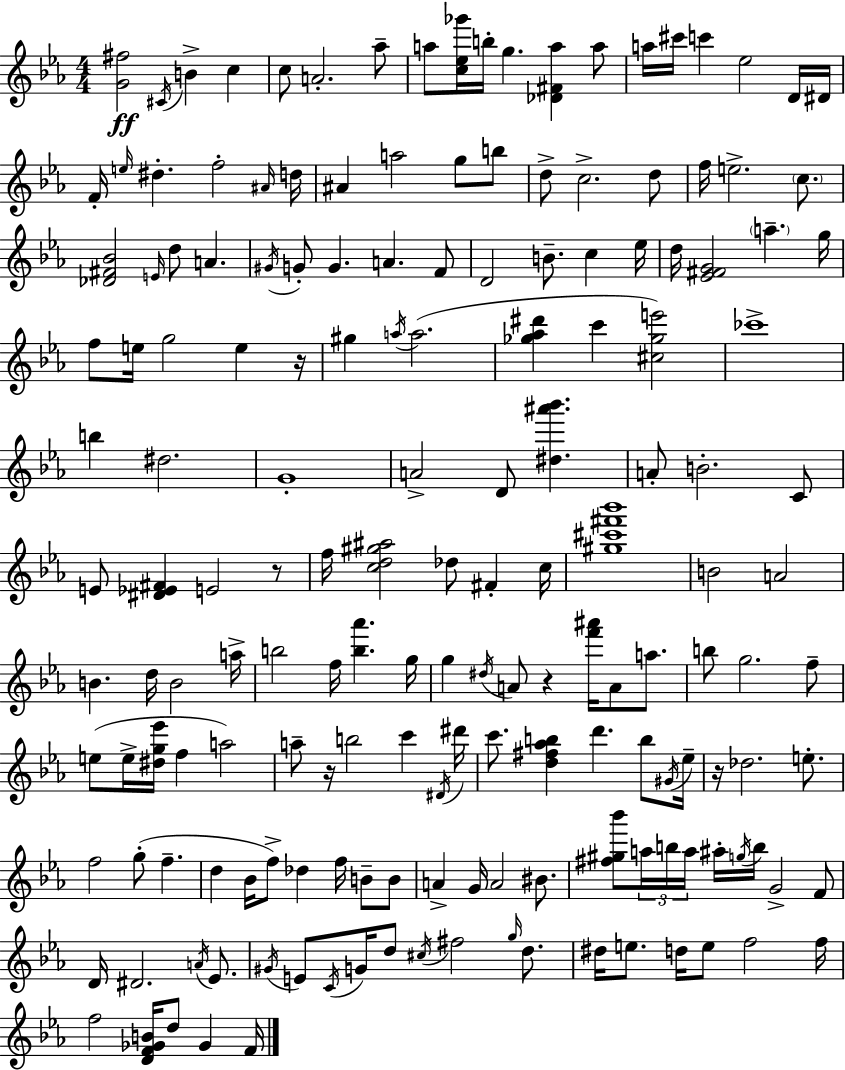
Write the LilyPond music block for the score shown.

{
  \clef treble
  \numericTimeSignature
  \time 4/4
  \key ees \major
  <g' fis''>2\ff \acciaccatura { cis'16 } b'4-> c''4 | c''8 a'2.-. aes''8-- | a''8 <c'' ees'' ges'''>16 b''16-. g''4. <des' fis' a''>4 a''8 | a''16 cis'''16 c'''4 ees''2 d'16 dis'16 | \break f'16-. \grace { e''16 } dis''4.-. f''2-. \grace { ais'16 } d''16 | ais'4 a''2 g''8 b''8 | d''8-> c''2.-> d''8 | f''16 e''2.-> \parenthesize c''8. | \break <des' fis' bes'>2 \grace { e'16 } d''8 a'4. | \acciaccatura { gis'16 } g'8-. g'4. a'4. f'8 | d'2 b'8.-- c''4 ees''16 | d''16 <ees' fis' g'>2 \parenthesize a''4.-- g''16 | \break f''8 e''16 g''2 e''4 r16 | gis''4 \acciaccatura { a''16 } a''2.( | <ges'' aes'' dis'''>4 c'''4 <cis'' ges'' e'''>2) | ces'''1-> | \break b''4 dis''2. | g'1-. | a'2-> d'8 <dis'' ais''' bes'''>4. | a'8-. b'2.-. c'8 | \break e'8 <dis' ees' fis'>4 e'2 r8 | f''16 <c'' d'' gis'' ais''>2 des''8 fis'4-. c''16 | <gis'' cis''' fis''' bes'''>1 | b'2 a'2 | \break b'4. d''16 b'2 a''16-> | b''2 f''16 <b'' aes'''>4. g''16 | g''4 \acciaccatura { dis''16 } a'8 r4 <f''' ais'''>16 a'8 a''8. | b''8 g''2. f''8-- | \break e''8( e''16-> <dis'' g'' ees'''>16 f''4 a''2) | a''8-- r16 b''2 c'''4 \acciaccatura { dis'16 } dis'''16 | c'''8. <d'' fis'' aes'' b''>4 d'''4. b''8 \acciaccatura { gis'16 } ees''16-- | r16 des''2. e''8.-. | \break f''2 g''8-.( f''4.-- | d''4 bes'16 f''8->) des''4 f''16 b'8-- b'8 | a'4-> g'16 a'2 bis'8. | <fis'' gis'' bes'''>8 \tuplet 3/2 { a''16 b''16 a''16 } ais''16-. \acciaccatura { g''16 } b''16 g'2-> f'8 | \break d'16 dis'2. \acciaccatura { a'16 } ees'8. | \acciaccatura { gis'16 } e'8 \acciaccatura { c'16 } g'16 d''8 \acciaccatura { cis''16 } fis''2 \grace { g''16 } d''8. | dis''16 e''8. d''16 e''8 f''2 f''16 | f''2 <d' f' ges' b'>16 d''8 ges'4 f'16 | \break \bar "|."
}